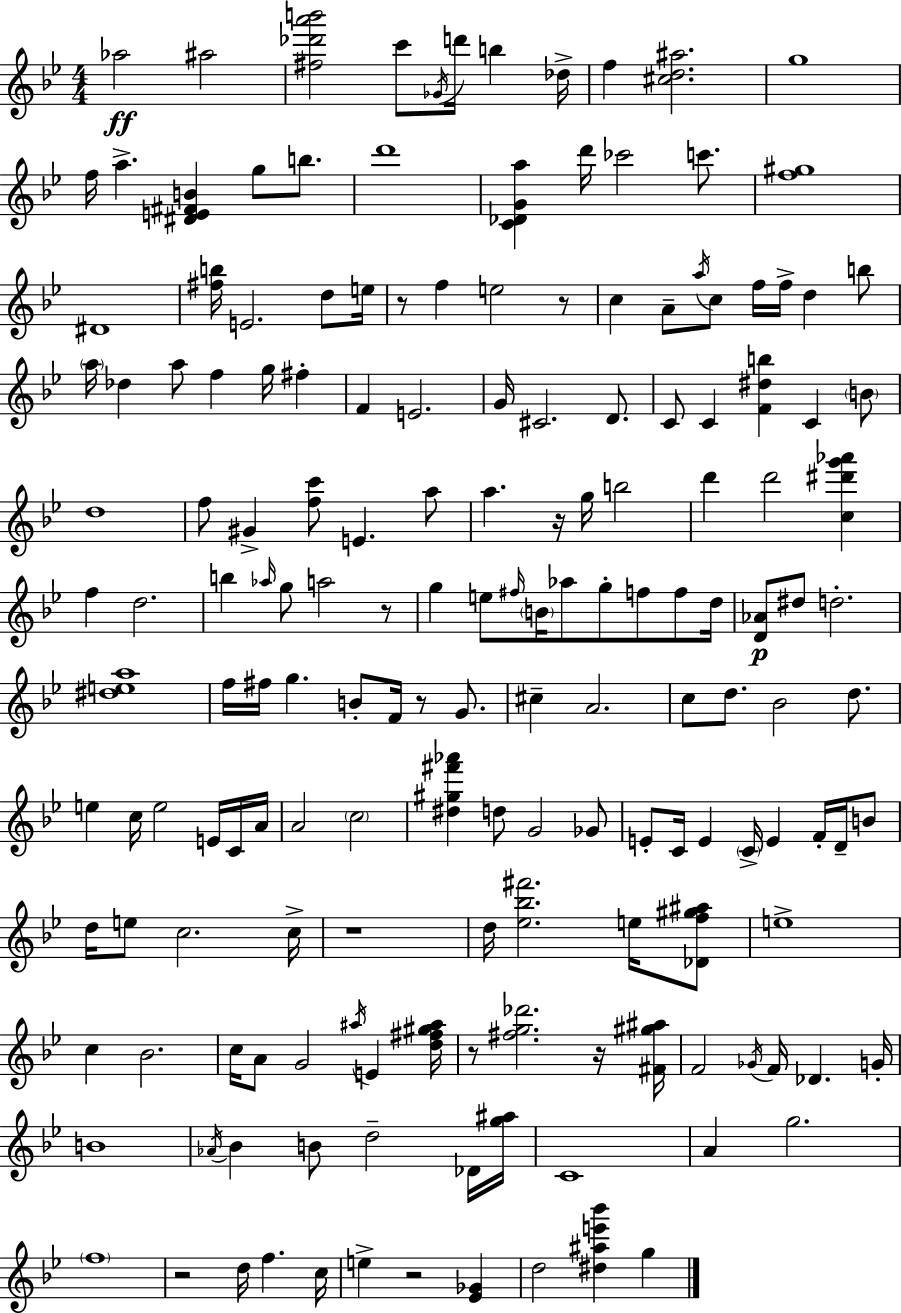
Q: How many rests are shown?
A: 10